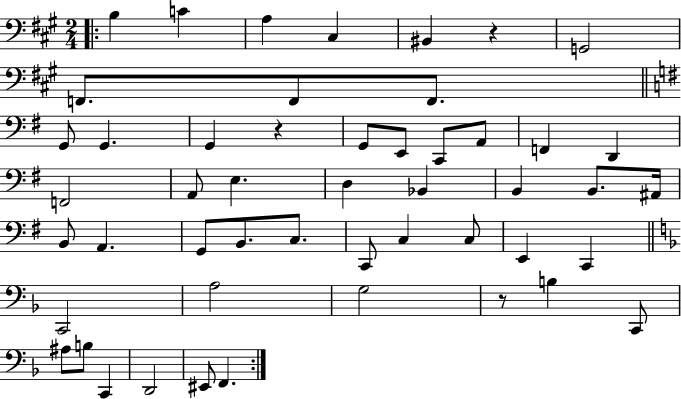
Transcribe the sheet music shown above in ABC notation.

X:1
T:
M:2/4
L:1/8
K:A clef=bass
|: B,2 =C2 | A,2 C,2 | ^B,,2 z2 | =G,,4 |
=F,,3/2 =F,, =F,,3/2 ||
K:Em clef=bass
G,, G,,3 | G,,2 z2 | G,, E,, C,, A,, | =F,,2 D,,2 |
=F,,4 | A,, E,3 | D,2 _B,,2 | B,,2 B,,3/2 ^A,,/2 |
B,, A,,3 | G,, B,,3/2 C,3/2 | C,, C,2 C, | E,,2 C,,2 ||
K:F clef=bass
C,,4 | A,4 | G,4 | z =B,2 C,, |
^A, =B, C,,2 | D,,4 | ^E,, F,,3 :|